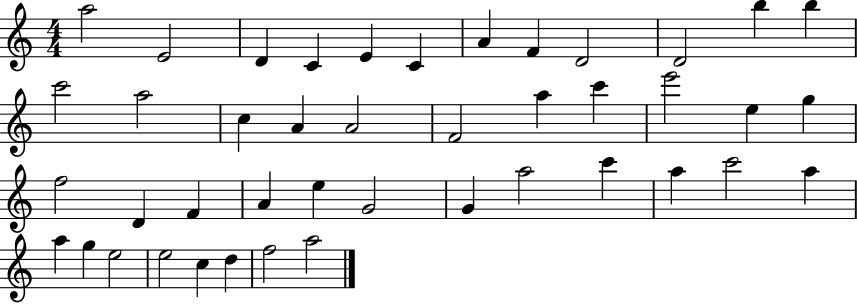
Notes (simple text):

A5/h E4/h D4/q C4/q E4/q C4/q A4/q F4/q D4/h D4/h B5/q B5/q C6/h A5/h C5/q A4/q A4/h F4/h A5/q C6/q E6/h E5/q G5/q F5/h D4/q F4/q A4/q E5/q G4/h G4/q A5/h C6/q A5/q C6/h A5/q A5/q G5/q E5/h E5/h C5/q D5/q F5/h A5/h